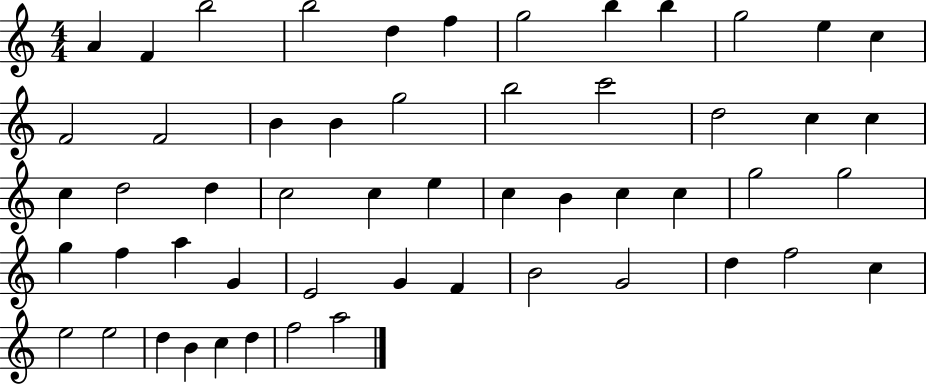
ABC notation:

X:1
T:
M:4/4
L:1/8
K:C
A2 F2 b4 | b4 d2 f2 | g4 b2 b2 | g4 e2 c2 |
F4 F4 | B2 B2 g4 | b4 c'4 | d4 c2 c2 |
c2 d4 d2 | c4 c2 e2 | c2 B2 c2 c2 | g4 g4 |
g2 f2 a2 G2 | E4 G2 F2 | B4 G4 | d2 f4 c2 |
e4 e4 | d2 B2 c2 d2 | f4 a4 |]